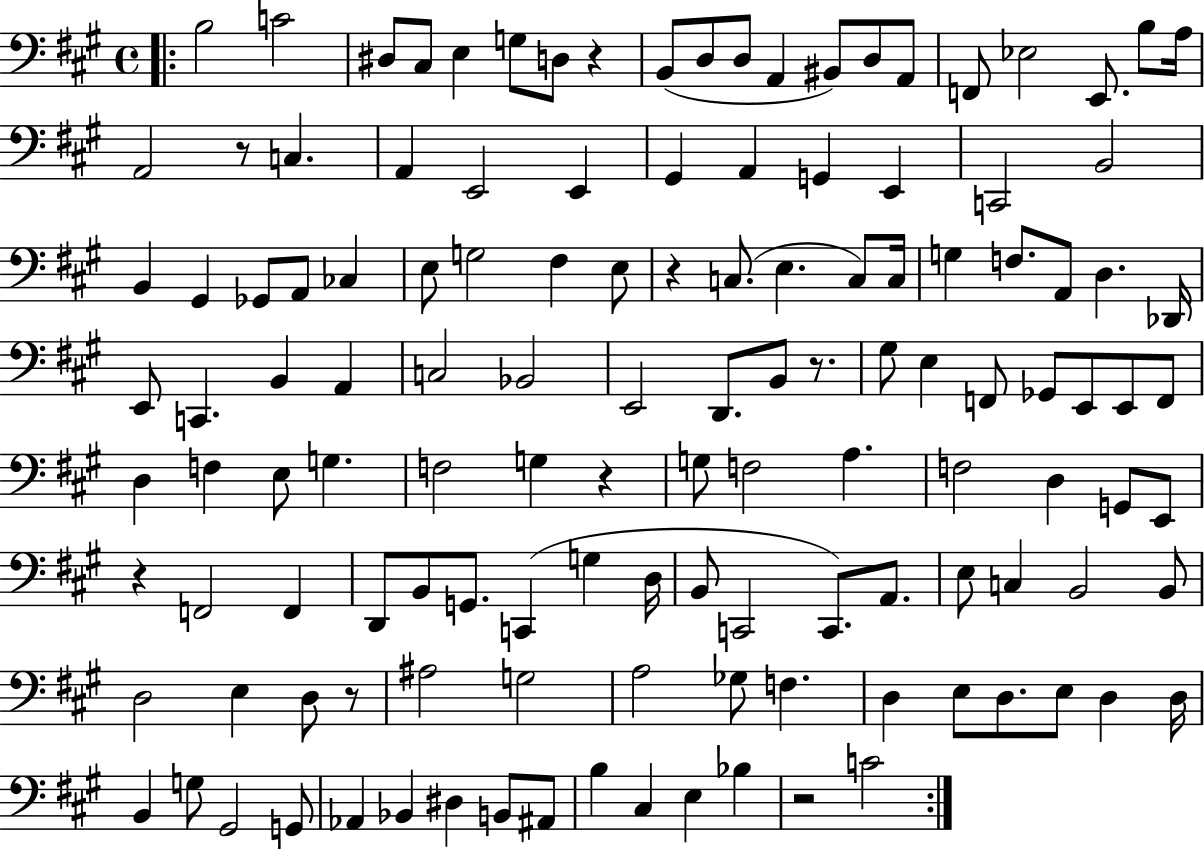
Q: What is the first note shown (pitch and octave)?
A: B3